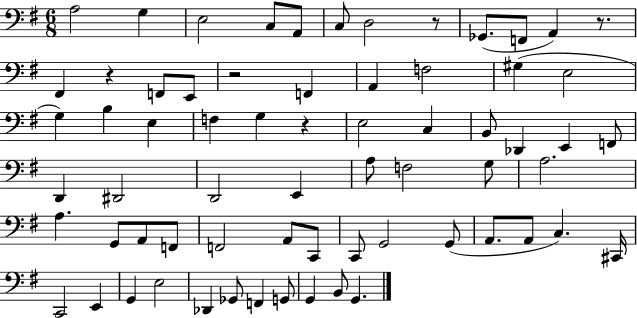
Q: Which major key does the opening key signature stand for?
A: G major